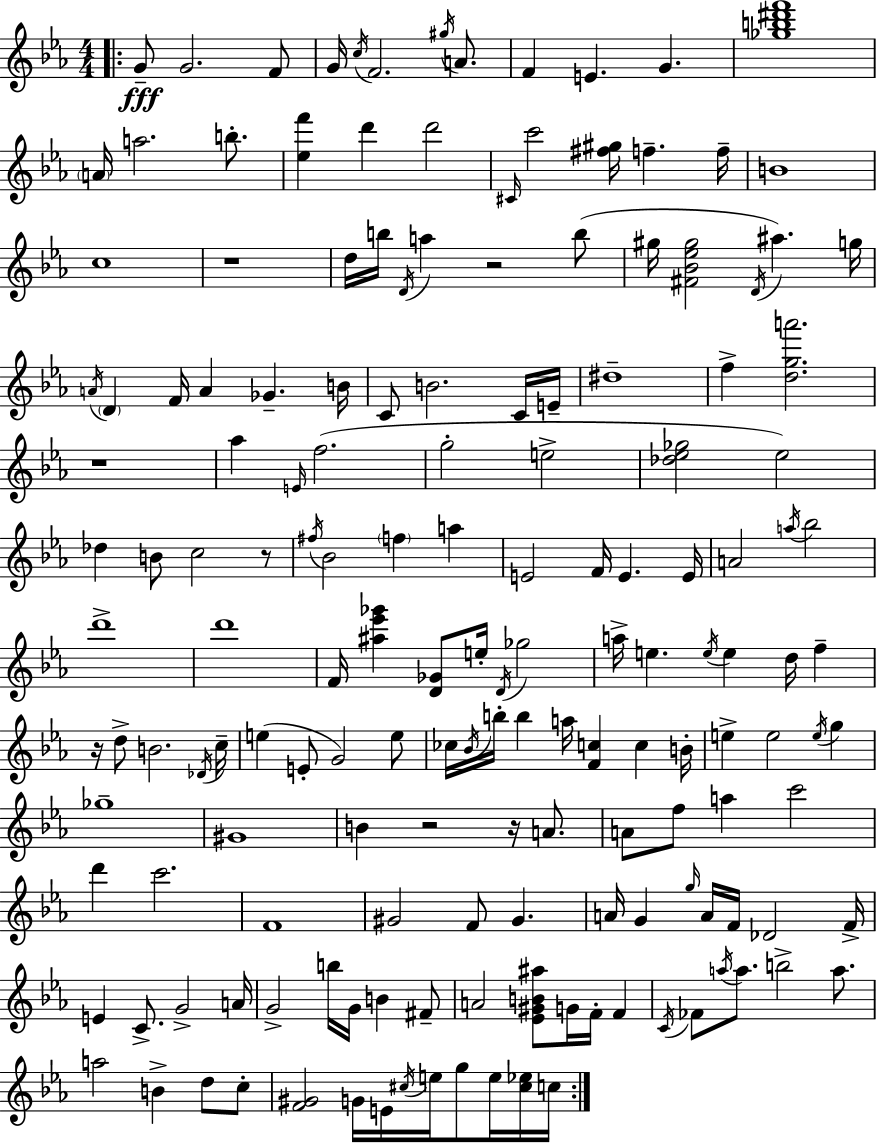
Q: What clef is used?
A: treble